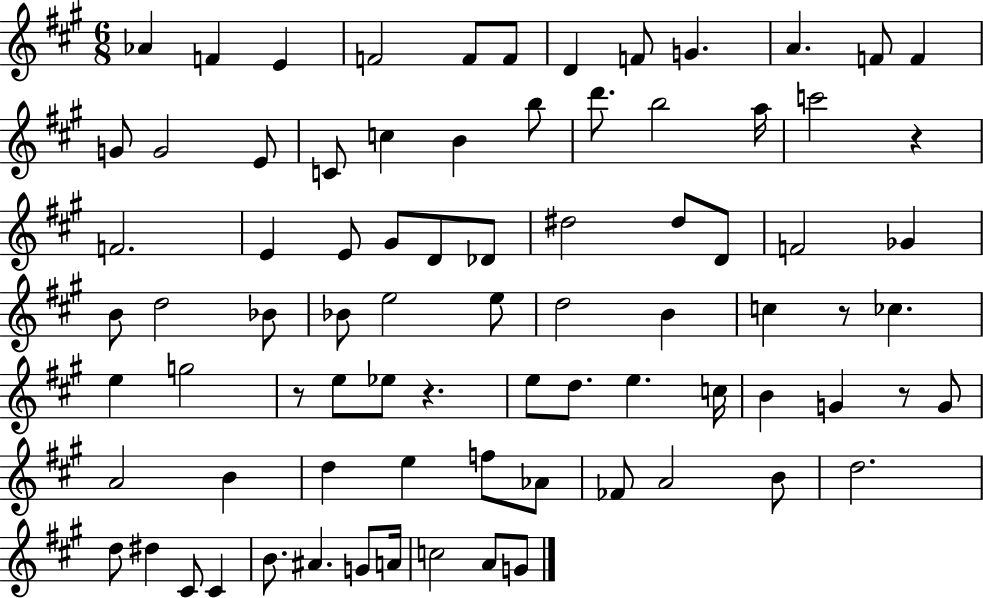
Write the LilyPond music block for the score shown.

{
  \clef treble
  \numericTimeSignature
  \time 6/8
  \key a \major
  aes'4 f'4 e'4 | f'2 f'8 f'8 | d'4 f'8 g'4. | a'4. f'8 f'4 | \break g'8 g'2 e'8 | c'8 c''4 b'4 b''8 | d'''8. b''2 a''16 | c'''2 r4 | \break f'2. | e'4 e'8 gis'8 d'8 des'8 | dis''2 dis''8 d'8 | f'2 ges'4 | \break b'8 d''2 bes'8 | bes'8 e''2 e''8 | d''2 b'4 | c''4 r8 ces''4. | \break e''4 g''2 | r8 e''8 ees''8 r4. | e''8 d''8. e''4. c''16 | b'4 g'4 r8 g'8 | \break a'2 b'4 | d''4 e''4 f''8 aes'8 | fes'8 a'2 b'8 | d''2. | \break d''8 dis''4 cis'8 cis'4 | b'8. ais'4. g'8 a'16 | c''2 a'8 g'8 | \bar "|."
}